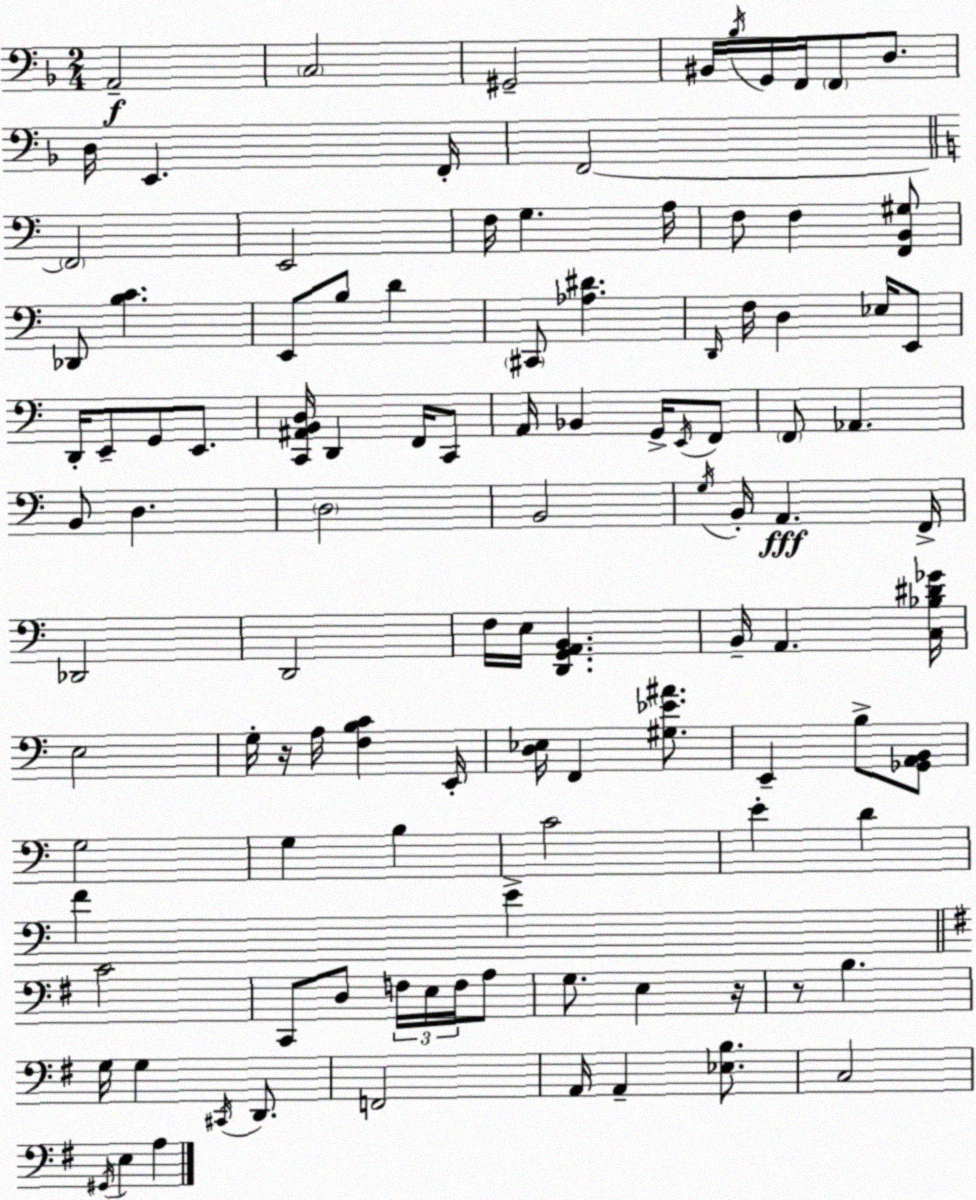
X:1
T:
M:2/4
L:1/8
K:F clef=bass
!f!!tenuto!A,,4 | C,4 | !tenuto!^G,,4 | ^B,,/2 {/_B,/2} G,,/2 F,,/2 F,, D,3/2 |
D,/2 E,,3 .F,,/2 | F,,4- ||
K:C clef=bass
F,,4 | E,,4 | F,/2 G,3 A,/2 | F, F,2 [F,,B,,^G,] |
_D,, [B,C]3 | E,, B, D2 | ^C,, [_A,^D]3 | {D,,/2} F,/2 D,2 _E,/2 =E,, |
.D,,/2 !tenuto!E,, G,, E,,3/2 | [C,,^A,,B,,D,]/2 D,,2 F,,/2 C,, | A,,/2 _B,,2 !accent!G,,/2 {/E,,/2} F,, | F,, _A,,3 |
B,, D,3 | D,4 | B,,4 | {/G,/2} .B,,/2 !fff!A,,3 !accent!F,,/2 |
_D,,4 | D,,4 | F,/2 E,/2 [D,,G,,A,,B,,]3 | !tenuto!B,,/2 A,,3 [C,_B,^D_G]/2 |
E,4 | .G,/2 z/2 A,/2 [F,B,C]2 .E,,/2 | [D,_E,]/2 F,,2 [^G,_E^A]3/2 | !tenuto!E,,2 !accent!B, [_G,,A,,B,,] |
G,4 | G,2 B,2 | C4 | .E2 D2 |
F2 !accent!E2 ||
K:G clef=bass
C4 | C,, D, (3=F,/2 E,/2 =F,/2 A, | G,3/2 E,2 z/2 | z B,3 |
G,/2 G,2 {/^C,,/2} D,,3/2 | =F,,4 | A,,/2 !tenuto!A,,2 [_E,B,]3/2 | C,4 |
{/^G,,/2} E,2 A,2 |]